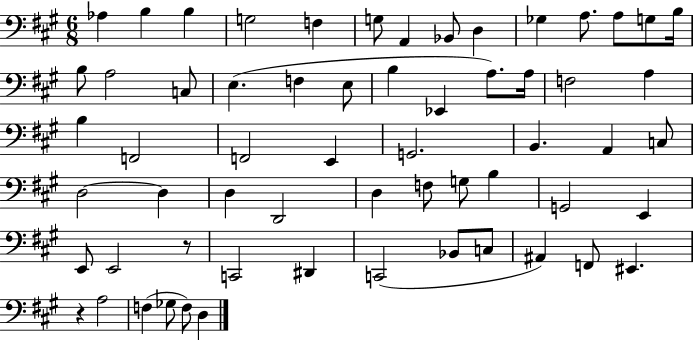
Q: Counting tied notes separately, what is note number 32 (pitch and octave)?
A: B2